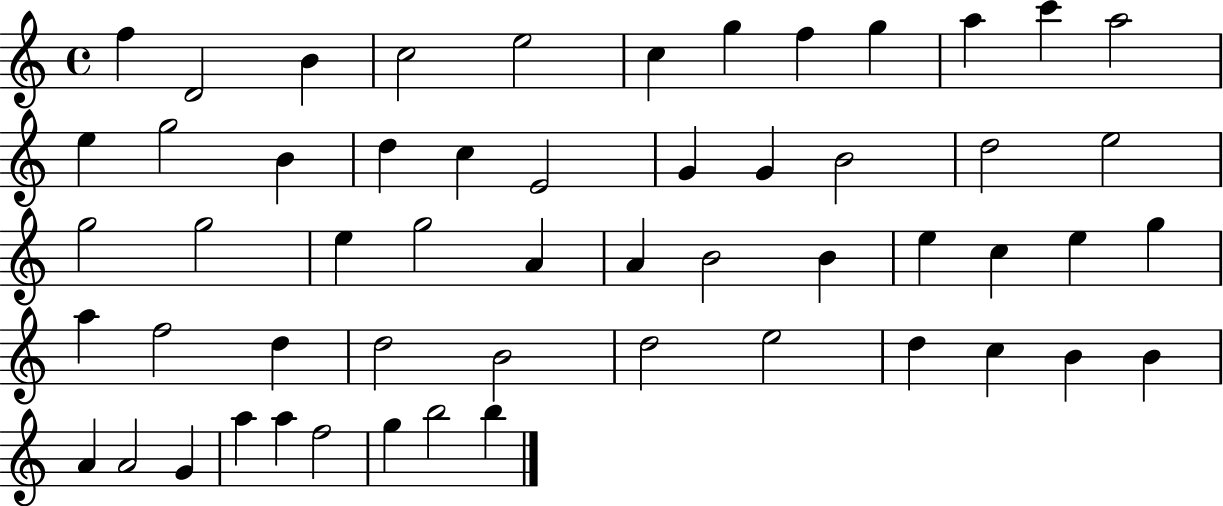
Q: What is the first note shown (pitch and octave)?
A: F5